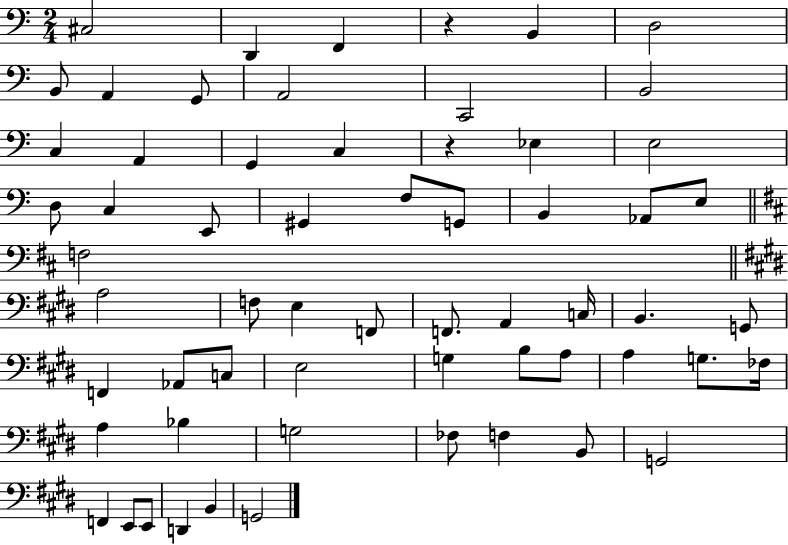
X:1
T:
M:2/4
L:1/8
K:C clef=bass
^C,4 | D,,2 F,,2 | z2 B,,2 | D,4 |
B,, A,,2 G,, | A,,4 | C,,4 | B,,4 |
C,2 A,,2 | G,,2 C,2 | z2 _E,2 | E,4 |
D, C,2 E,, | ^G,,2 F, =G,, | B,,2 _A,, E, ||
K:Bm clef=bass
=F,4 ||
K:E clef=bass
A,4 | =F, E,2 =F,, | =F,,3/2 A,,2 =C,/2 | B,,3 =G,, |
=F,,2 _A,, =C, | E,4 | =G,2 B, A, | A,2 =G,3/2 _F,/2 |
A,2 _B,2 | =G,4 | _F, =F,2 B,, | =G,,4 |
=F,,2 E,, E,, | =D,,2 B,,2 | =G,,4 |]